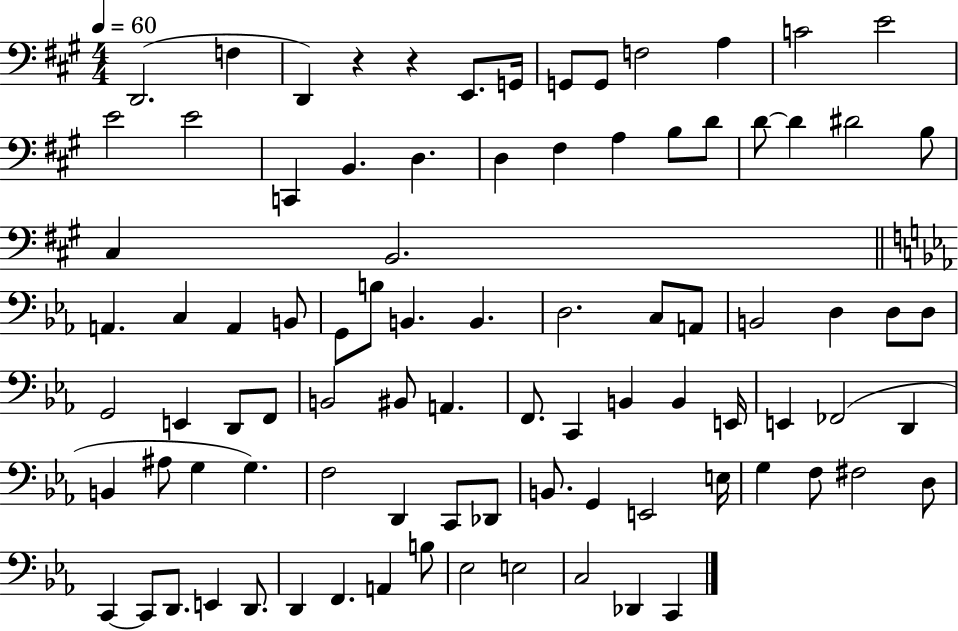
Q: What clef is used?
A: bass